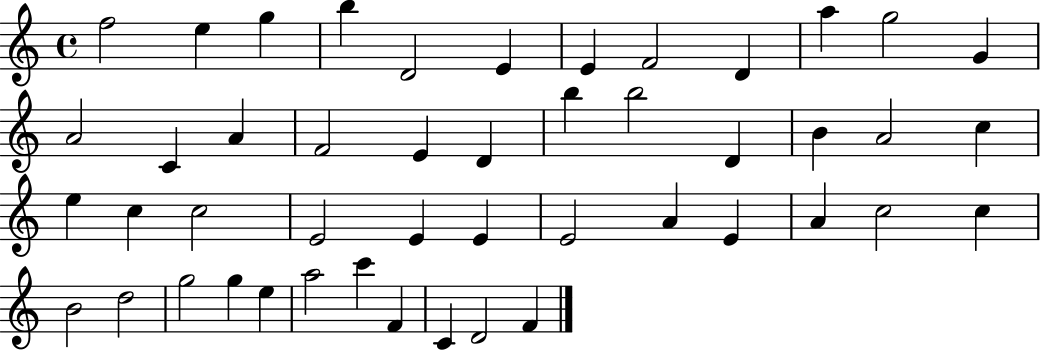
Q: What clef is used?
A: treble